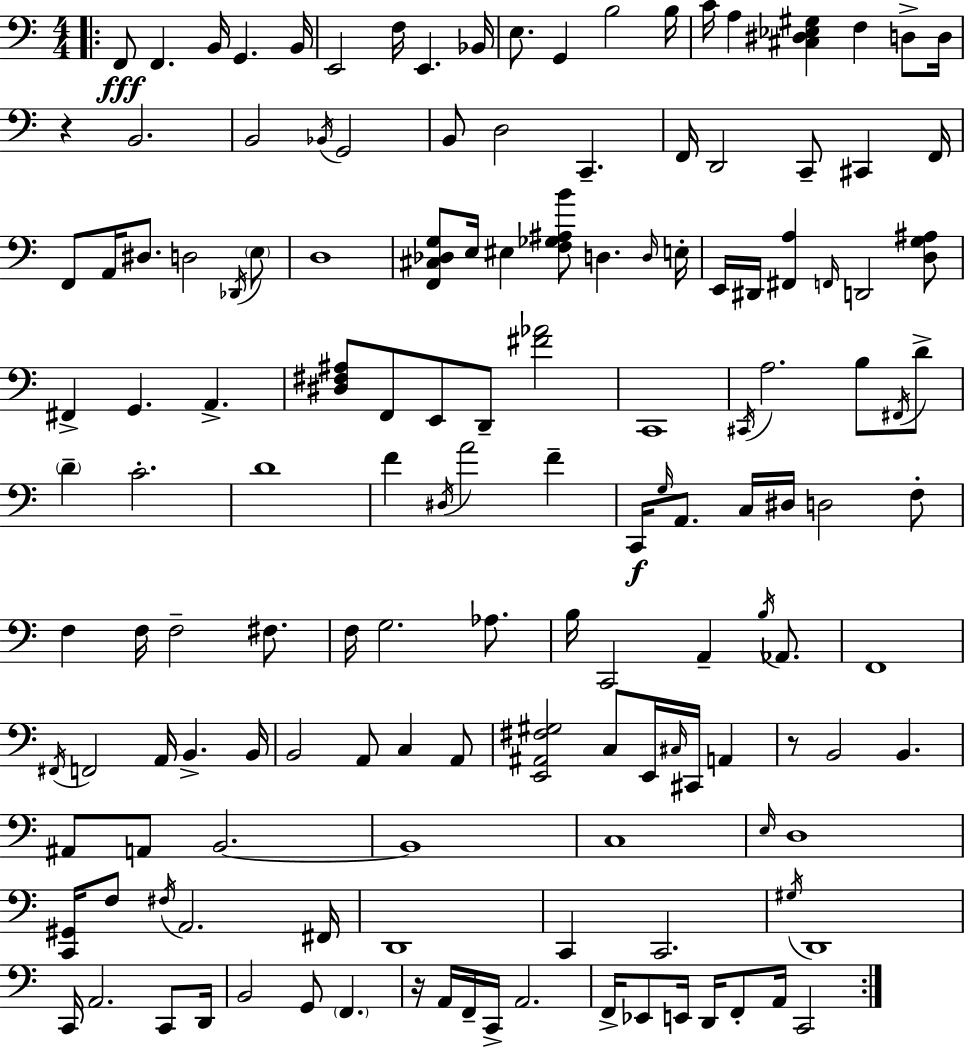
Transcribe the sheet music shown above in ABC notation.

X:1
T:
M:4/4
L:1/8
K:C clef=bass
|: !fff!F,, F,,3 B,,/2 G,,3 B,,/2 | E,,4 F,/2 E,,3 _B,,/2 | E,3/2 G,,2 B,4 B,/2 | C/2 A,2 [^C,^D,_E,^G,]2 F,2 !accent!=D, =D,/2 |
z2 B,,6 | B,,4 {/_B,,/2} G,,4 | B,, D,4 !tenuto!C,,3 | F,,/2 D,,4 !tenuto!C,, ^C,,2 F,,/2 |
F,, A,,/2 ^D,3/2 =D,4 {/_D,,/2} E, | D,8 | [F,,^C,_D,G,] E,/2 ^E,2 [F,_G,^A,B] =D,3 {=D,/2} .=E,/2 | E,,/2 ^D,,/2 [^F,,A,]2 {=F,,/2} =D,,4 [=D,G,^A,] |
!accent!^F,,2 G,,3 !accent!A,,3 | [^D,^F,^A,] =F,, E,, !tenuto!=D,, [^F_A]4 | C,,8 | {/^C,,/2} A,6 B, {/^F,,/2} !accent!D |
!tenuto!D2 .C6 | D8 | F2 {/^D,/2} A4 !tenuto!F2 | !f!C,,/2 {G,/2} A,,3/2 C,/2 ^D,/2 =D,4 .F, |
F,2 F,/2 !tenuto!F,4 ^F,3/2 | F,/2 G,6 _A,3/2 | B,/2 C,,4 !tenuto!A,,2 {/B,/2} _A,,3/2 | F,,8 |
{/^F,,/2} =F,,4 A,,/2 !accent!B,,3 B,,/2 | B,,4 A,, C,2 A,, | [E,,^A,,^F,^G,]4 C, E,,/2 {^C,/2} ^C,,/2 =A,,2 | z B,,4 B,,3 |
^A,, =A,, B,,6- | B,,8 | C,8 | {E,/2} D,8 |
[C,,^G,,]/2 F, {/^F,/2} A,,6 ^F,,/2 | D,,8 | C,,2 C,,6 | {/^G,/2} D,,8 |
C,,/2 A,,6 C,, D,,/2 | B,,4 G,, F,,3 | z/2 A,,/2 !tenuto!F,,/2 !accent!C,,/2 A,,6 | !accent!F,,/2 _E,, =E,,/2 D,,/2 .F,, A,,/2 C,,4 :|